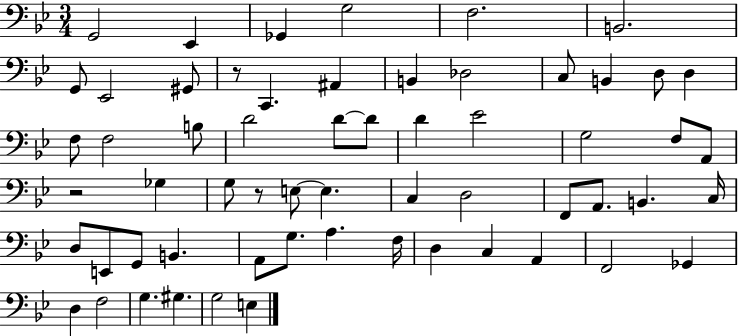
G2/h Eb2/q Gb2/q G3/h F3/h. B2/h. G2/e Eb2/h G#2/e R/e C2/q. A#2/q B2/q Db3/h C3/e B2/q D3/e D3/q F3/e F3/h B3/e D4/h D4/e D4/e D4/q Eb4/h G3/h F3/e A2/e R/h Gb3/q G3/e R/e E3/e E3/q. C3/q D3/h F2/e A2/e. B2/q. C3/s D3/e E2/e G2/e B2/q. A2/e G3/e. A3/q. F3/s D3/q C3/q A2/q F2/h Gb2/q D3/q F3/h G3/q. G#3/q. G3/h E3/q